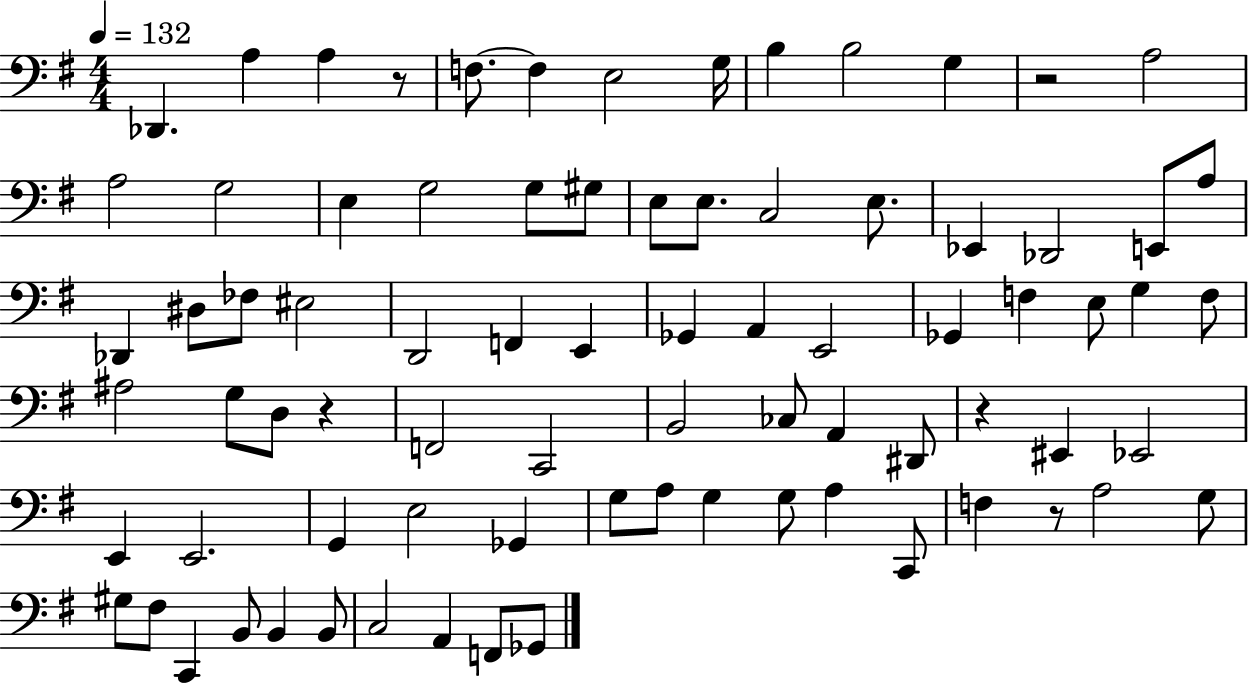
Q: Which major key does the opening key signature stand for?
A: G major